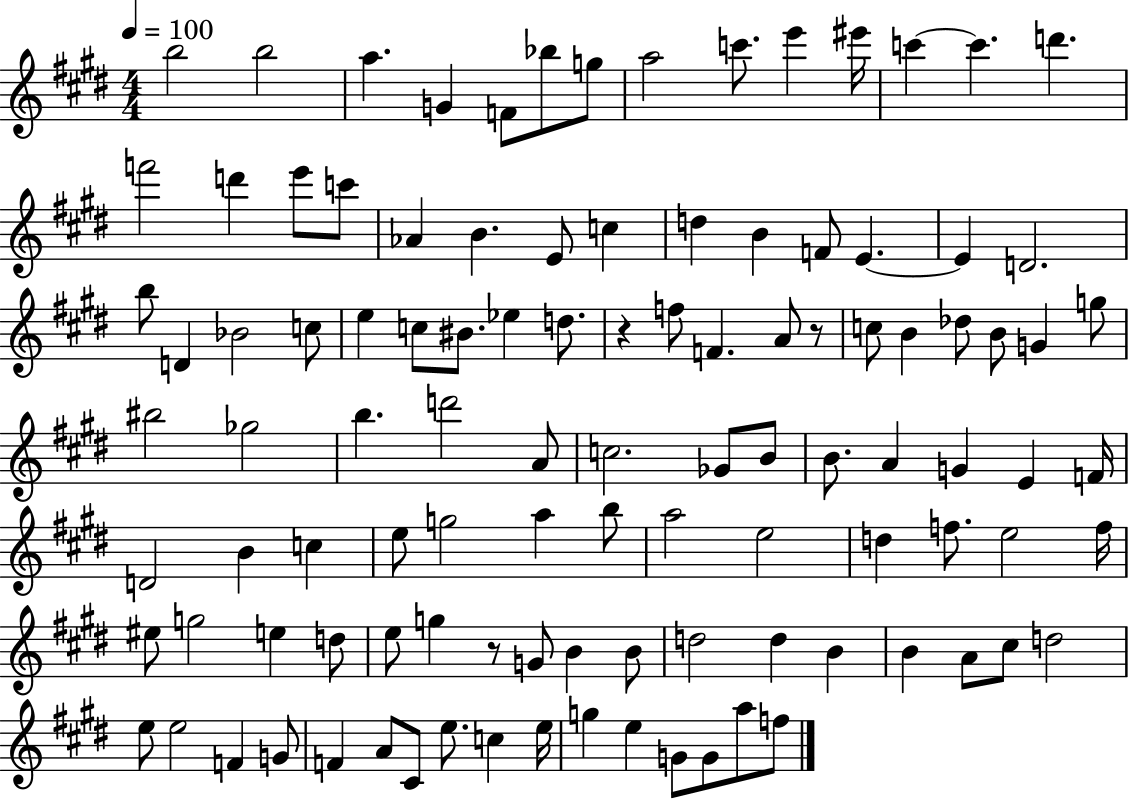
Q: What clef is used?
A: treble